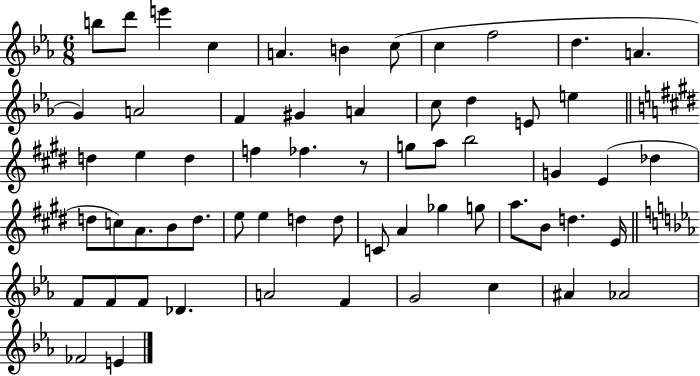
B5/e D6/e E6/q C5/q A4/q. B4/q C5/e C5/q F5/h D5/q. A4/q. G4/q A4/h F4/q G#4/q A4/q C5/e D5/q E4/e E5/q D5/q E5/q D5/q F5/q Fb5/q. R/e G5/e A5/e B5/h G4/q E4/q Db5/q D5/e C5/e A4/e. B4/e D5/e. E5/e E5/q D5/q D5/e C4/e A4/q Gb5/q G5/e A5/e. B4/e D5/q. E4/s F4/e F4/e F4/e Db4/q. A4/h F4/q G4/h C5/q A#4/q Ab4/h Fb4/h E4/q